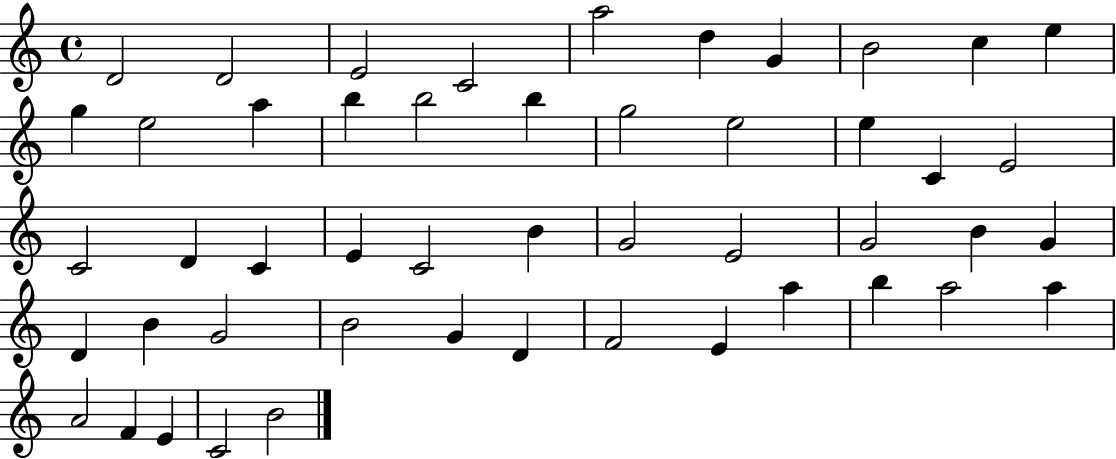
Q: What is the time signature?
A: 4/4